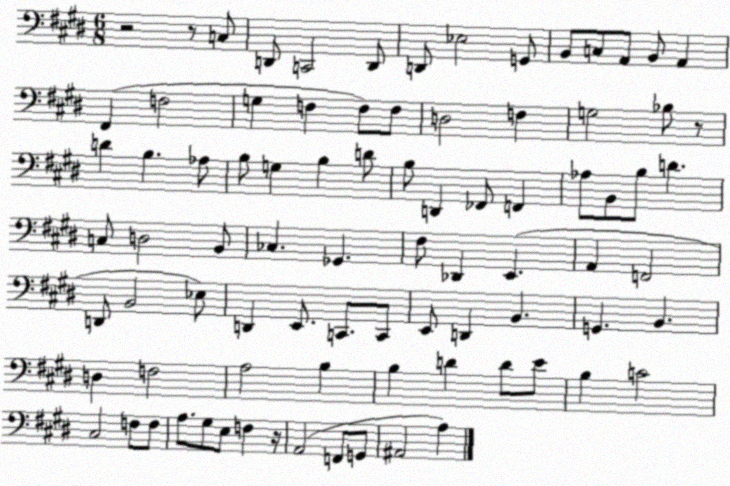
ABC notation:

X:1
T:
M:6/8
L:1/8
K:E clef=bass
z4 z =C, | =D,, =C,,4 =D,, | =D,, _E,4 =G,, | B,, =C, A,, B,, A,,2 |
(F,,2 =F,4 | =G,2 =F,2 =F,) =F, | =D,4 =F,2 | =G,4 _B, z |
=D2 B,3 _A, | B, =G,2 B,2 =D | B, =D,,2 _F,, =F,,2 | _A, B,, B, =D3 |
=C, =D,4 B,, | _C,3 _G,,3 | F, _D,,2 (E,,3 | A,,2 =F,,4 |
=D,, B,,4 _E,) | =D,,2 E,,3/2 =C,,3/2 =C,, | E,, =D,,2 B,,3 | =G,,3 B,,3 |
=D,2 =F,4 | A,4 B,2 | B,2 =D2 =D E | B,2 =C4 |
C,4 =F, =F, | A,3/2 G, E, =F,2 z/2 | (A,,4 =F,, =G,, | ^A,,4 =A,2) |]